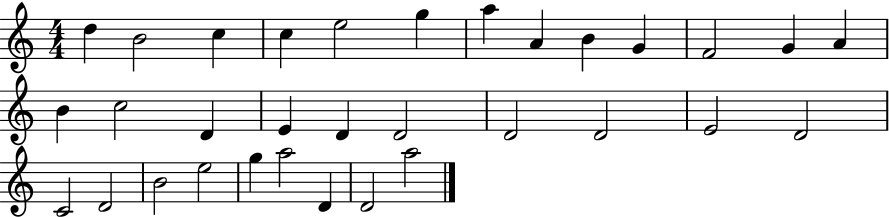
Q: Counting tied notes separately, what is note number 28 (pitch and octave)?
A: G5